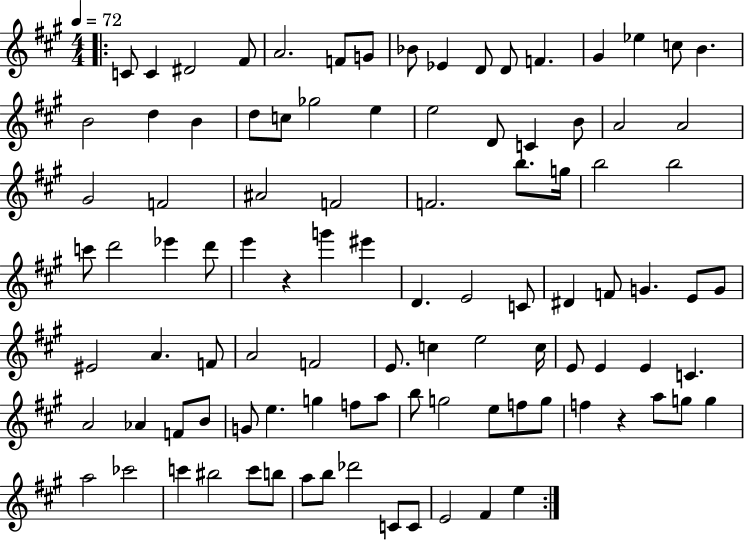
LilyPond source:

{
  \clef treble
  \numericTimeSignature
  \time 4/4
  \key a \major
  \tempo 4 = 72
  \repeat volta 2 { \bar ".|:" c'8 c'4 dis'2 fis'8 | a'2. f'8 g'8 | bes'8 ees'4 d'8 d'8 f'4. | gis'4 ees''4 c''8 b'4. | \break b'2 d''4 b'4 | d''8 c''8 ges''2 e''4 | e''2 d'8 c'4 b'8 | a'2 a'2 | \break gis'2 f'2 | ais'2 f'2 | f'2. b''8. g''16 | b''2 b''2 | \break c'''8 d'''2 ees'''4 d'''8 | e'''4 r4 g'''4 eis'''4 | d'4. e'2 c'8 | dis'4 f'8 g'4. e'8 g'8 | \break eis'2 a'4. f'8 | a'2 f'2 | e'8. c''4 e''2 c''16 | e'8 e'4 e'4 c'4. | \break a'2 aes'4 f'8 b'8 | g'8 e''4. g''4 f''8 a''8 | b''8 g''2 e''8 f''8 g''8 | f''4 r4 a''8 g''8 g''4 | \break a''2 ces'''2 | c'''4 bis''2 c'''8 b''8 | a''8 b''8 des'''2 c'8 c'8 | e'2 fis'4 e''4 | \break }
}